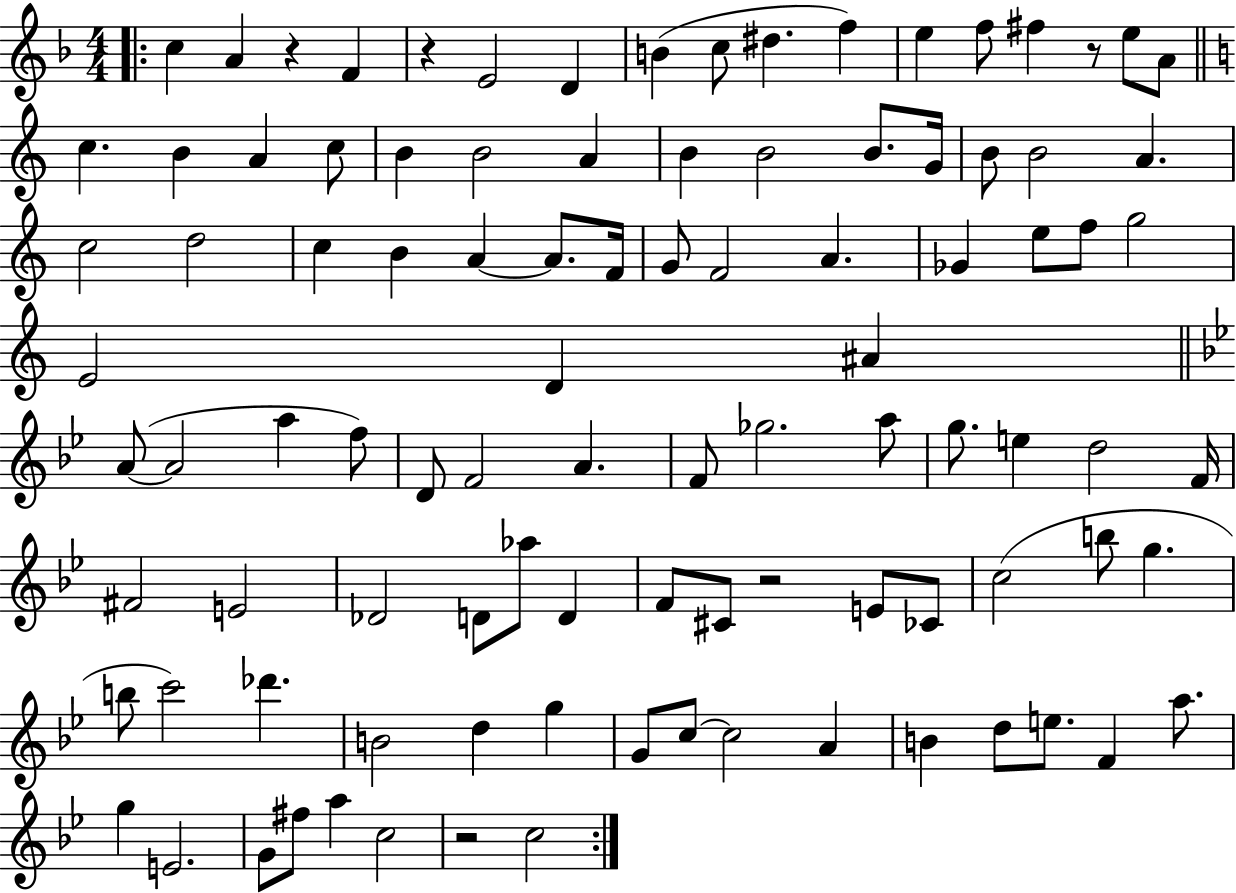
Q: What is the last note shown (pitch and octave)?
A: C5